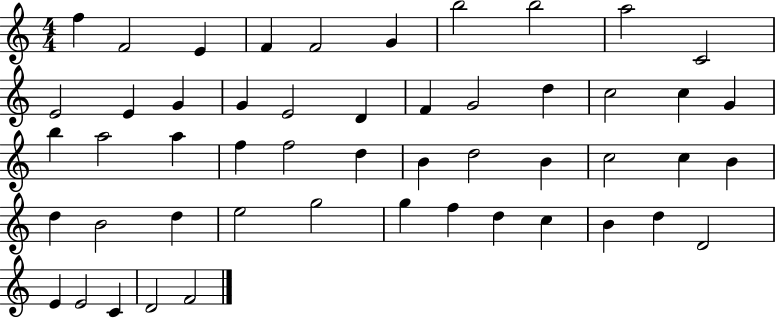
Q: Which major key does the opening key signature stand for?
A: C major